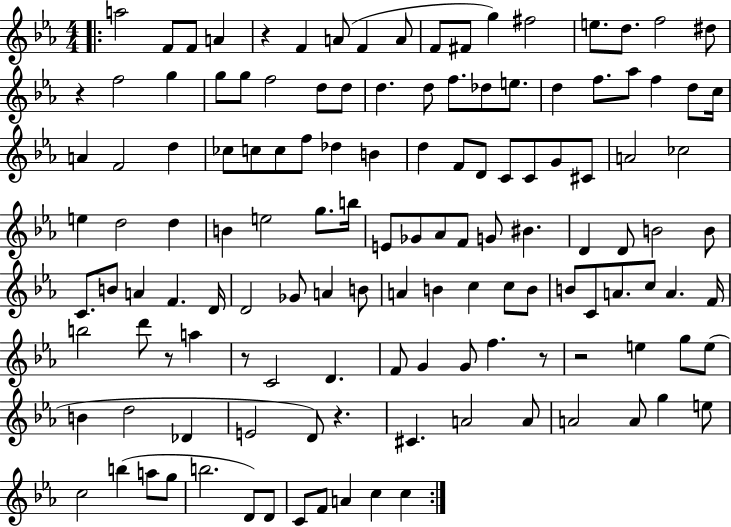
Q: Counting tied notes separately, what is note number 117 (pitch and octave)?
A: G5